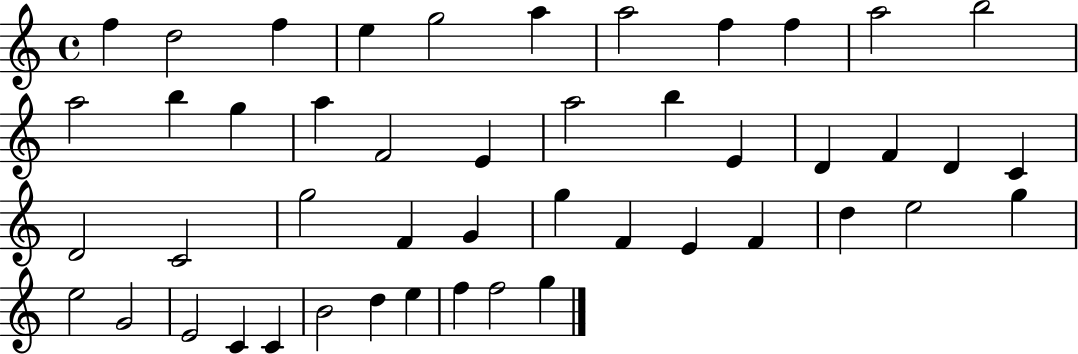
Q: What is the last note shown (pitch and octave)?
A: G5